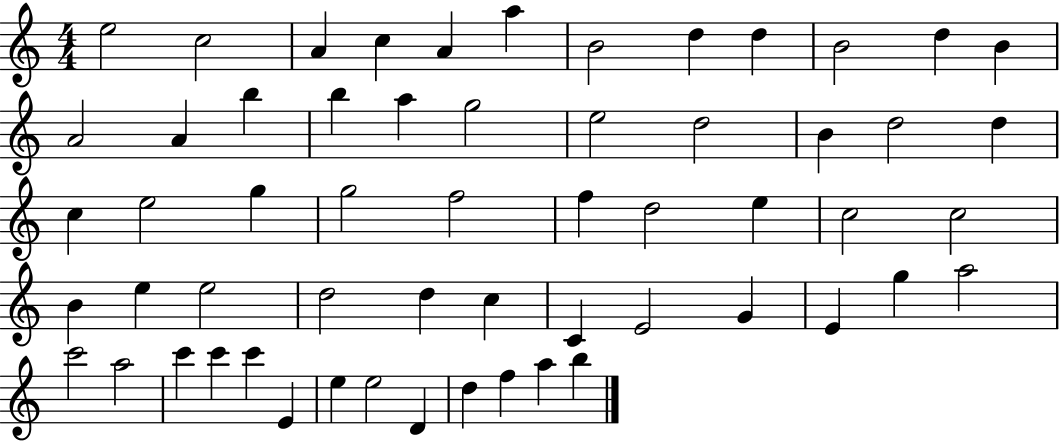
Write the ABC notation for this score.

X:1
T:
M:4/4
L:1/8
K:C
e4 c4 | A2 c2 A2 a2 | B4 d2 d2 | B4 d2 B2 |
A4 A2 b2 | b2 a2 g4 | e4 d4 | B2 d4 d2 |
c2 e4 g2 | g4 f4 | f2 d4 e2 | c4 c4 |
B2 e2 e4 | d4 d2 c2 | C2 E4 G2 | E2 g2 a4 |
c'4 a4 | c'2 c'2 c'2 E2 | e2 e4 D2 | d2 f2 a2 b2 |]